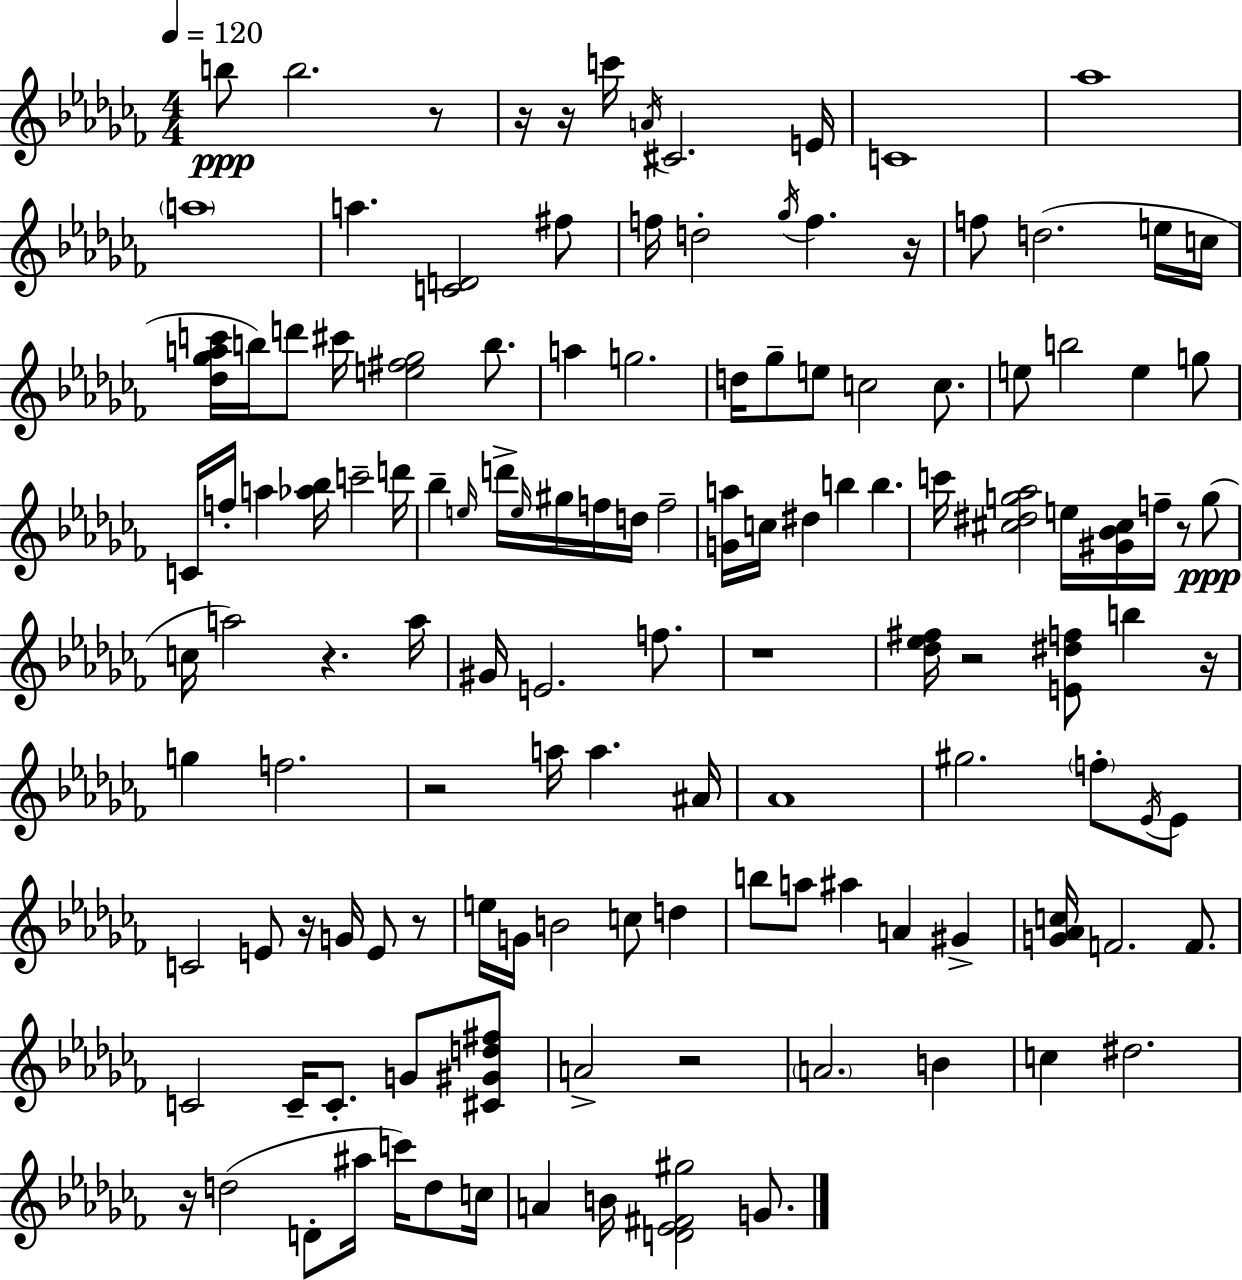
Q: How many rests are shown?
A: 14